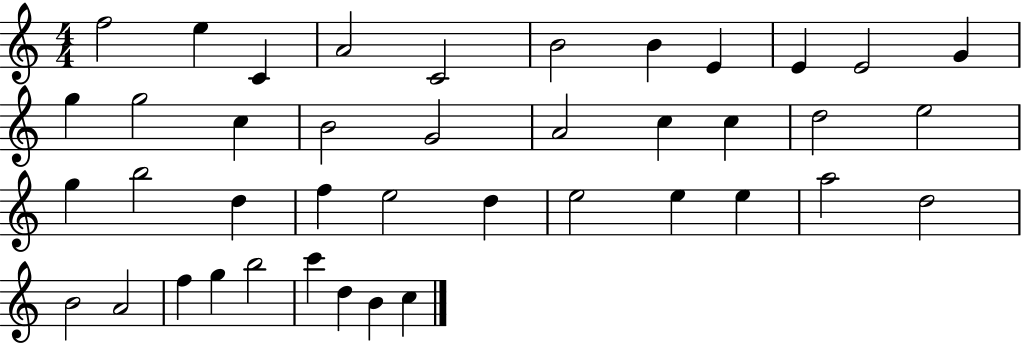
X:1
T:
M:4/4
L:1/8
K:C
f4 e2 C2 | A4 C4 | B4 B2 E2 | E2 E4 G2 |
g2 g4 c2 | B4 G4 | A4 c2 c2 | d4 e4 |
g2 b4 d2 | f2 e4 d2 | e4 e2 e2 | a4 d4 |
B4 A4 | f2 g2 b4 | c'2 d2 B2 c2 |]